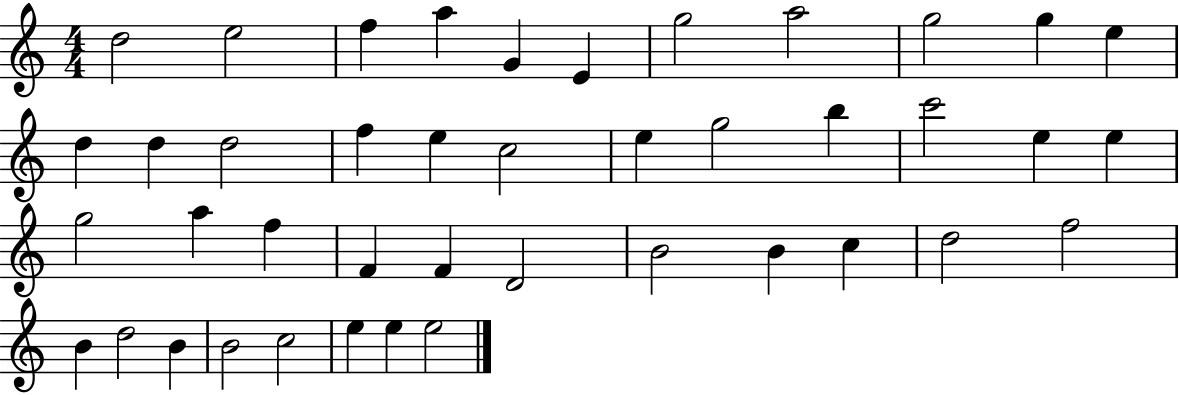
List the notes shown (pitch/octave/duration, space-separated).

D5/h E5/h F5/q A5/q G4/q E4/q G5/h A5/h G5/h G5/q E5/q D5/q D5/q D5/h F5/q E5/q C5/h E5/q G5/h B5/q C6/h E5/q E5/q G5/h A5/q F5/q F4/q F4/q D4/h B4/h B4/q C5/q D5/h F5/h B4/q D5/h B4/q B4/h C5/h E5/q E5/q E5/h